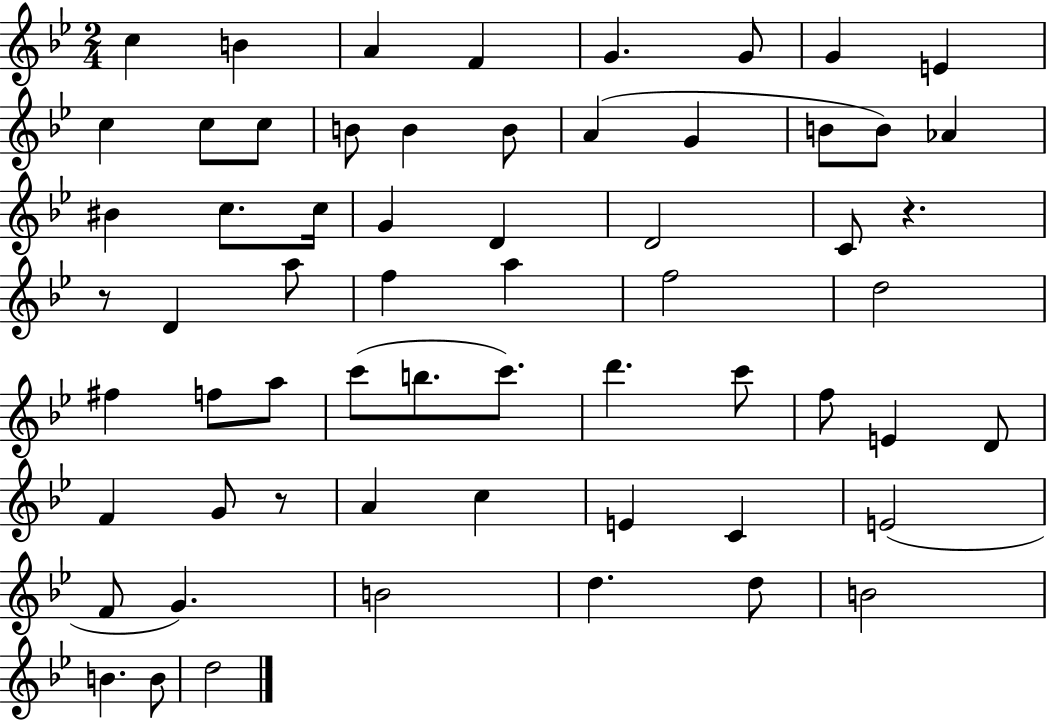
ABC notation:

X:1
T:
M:2/4
L:1/8
K:Bb
c2 =B2 | A2 F2 | G3 G | G2 =E2 |
c2 c c | =B =B2 =B | (A2 G2 | =B =B) _A2 |
^B2 c3/2 c/2 | G2 D2 | D4 | C z3 |
z D2 a | f2 a2 | f4 | d4 |
^f2 =f a | (c' =b3/2 c'3/2) | d'3 c' | f =E2 D |
F2 G z | A2 c2 | =E2 C2 | (=E4 |
F G3) | =B4 | d3 d | =B4 |
=B3 =B | d4 |]